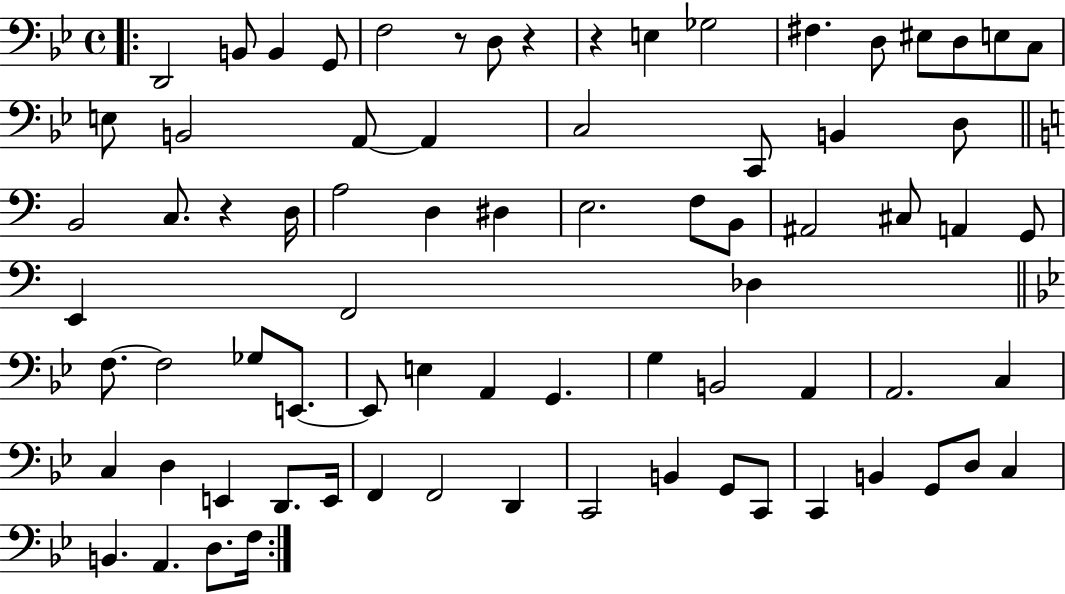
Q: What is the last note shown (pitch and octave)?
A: F3